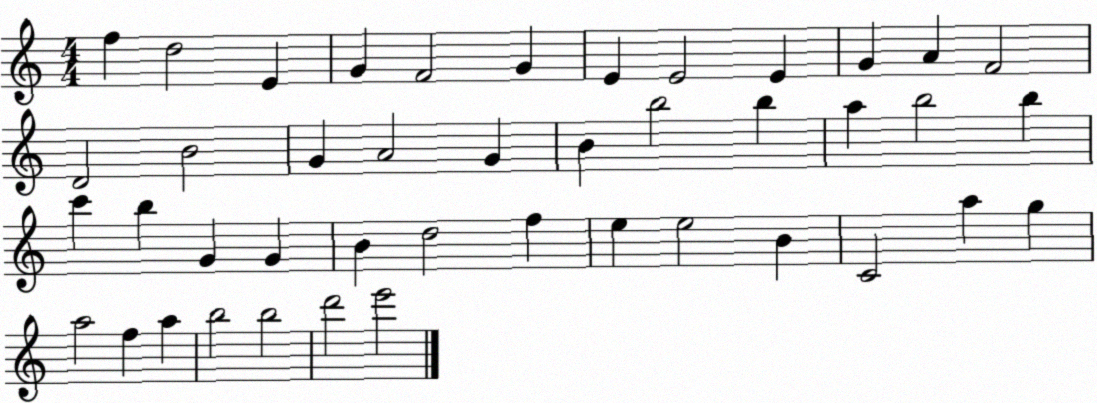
X:1
T:
M:4/4
L:1/8
K:C
f2 d4 E2 | G2 F4 G2 | E2 E4 E2 | G2 A2 F4 |
D4 B4 | G2 A4 G2 | B2 b4 b2 | a2 b4 b2 |
c'2 b2 G2 G2 | B2 d4 f2 | e2 e4 B2 | C4 a2 g2 |
a4 f2 a2 | b4 b4 | d'4 e'4 |]